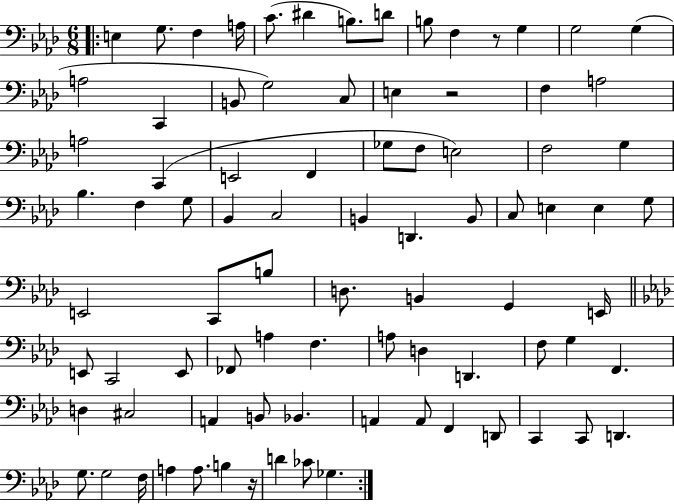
{
  \clef bass
  \numericTimeSignature
  \time 6/8
  \key aes \major
  \repeat volta 2 { \bar ".|:" e4 g8. f4 a16 | c'8.( dis'4 b8.) d'8 | b8 f4 r8 g4 | g2 g4( | \break a2 c,4 | b,8 g2) c8 | e4 r2 | f4 a2 | \break a2 c,4( | e,2 f,4 | ges8 f8 e2) | f2 g4 | \break bes4. f4 g8 | bes,4 c2 | b,4 d,4. b,8 | c8 e4 e4 g8 | \break e,2 c,8 b8 | d8. b,4 g,4 e,16 | \bar "||" \break \key aes \major e,8 c,2 e,8 | fes,8 a4 f4. | a8 d4 d,4. | f8 g4 f,4. | \break d4 cis2 | a,4 b,8 bes,4. | a,4 a,8 f,4 d,8 | c,4 c,8 d,4. | \break g8. g2 f16 | a4 a8. b4 r16 | d'4 ces'8 ges4. | }
}